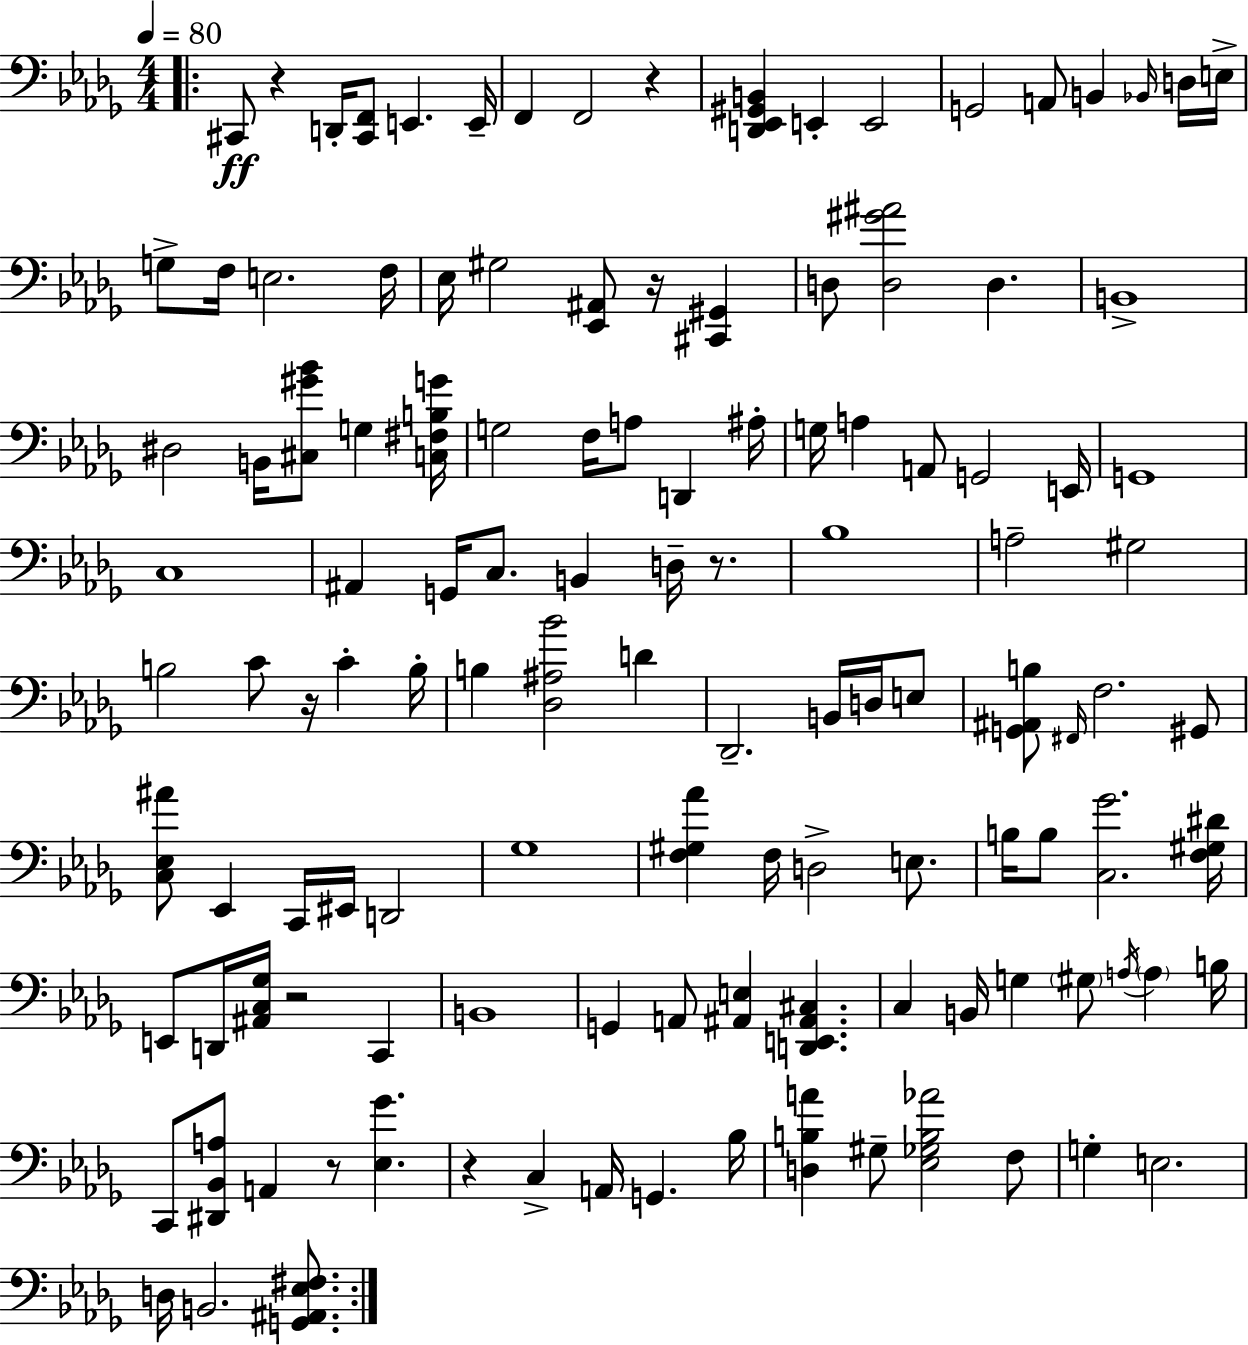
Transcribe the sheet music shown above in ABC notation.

X:1
T:
M:4/4
L:1/8
Q:1/4=80
K:Bbm clef=bass
|: !ff!^C,, z2 .=D,,/2 [^C,,F,,] =E,,3 !tenuto!=E,,/2 | F,,2 F,,4 z2 | [=D,,E,,^G,,=B,,]2 .=E,,2 =E,,4 | =G,,4 =A,, =B,,2 {_B,,/2} =D,/2 !accent!=E,/2 |
!accent!=G, F,/2 =E,6 F,/2 | E,/2 ^G,4 [E,,^A,,] z/2 [^C,,^G,,]2 | =D, [=D,^G^A]4 =D,3 | !accent!=B,,8 |
^D,4 =B,,/2 [^C,^G_B] =G,2 [=C,^F,=B,=G]/2 | =G,4 F,/2 =A, =D,,2 .^A,/2 | =G,/2 =A,2 =A,, =G,,4 =E,,/2 | =G,,8 |
C,8 | ^A,,2 =G,,/2 C,3/2 =B,,2 !tenuto!=D,/2 z3/2 | B,8 | !tenuto!=A,4 ^G,4 |
=B,4 C z/2 .C2 .=B,/2 | =B,2 [D,^A,_B]4 =D2 | !tenuto!D,,6 =B,,/2 =D,/2 =E, | [=G,,^A,,=B,] {^F,,/2} =F,6 ^G,, |
[C,E,^A] E,,2 C,,/2 ^E,,/2 =D,,4 | G,8 | [F,^G,A]2 F,/2 !accent!=D,4 =E,3/2 | =B,/2 =B, [C,G]6 [F,^G,^D]/2 |
=E,, =D,,/2 [^A,,C,G,]/2 z4 C,,2 | =B,,8 | =G,,2 =A,, [^A,,=E,]2 [=D,,=E,,^A,,^C,]3 | C,2 =B,,/2 =G,2 ^G, {/=A,/2} =A,2 =B,/2 |
C,, [^D,,B,,=A,] =A,,2 z [E,G]3 | z2 !accent!C,2 =A,,/2 =G,,3 B,/2 | [=D,=B,=A]2 !tenuto!^G, [E,_G,=B,_A]4 F, | .=G,2 =E,6 |
=D,/2 =B,,6 [=G,,^A,,E,^F,]3/2 :|